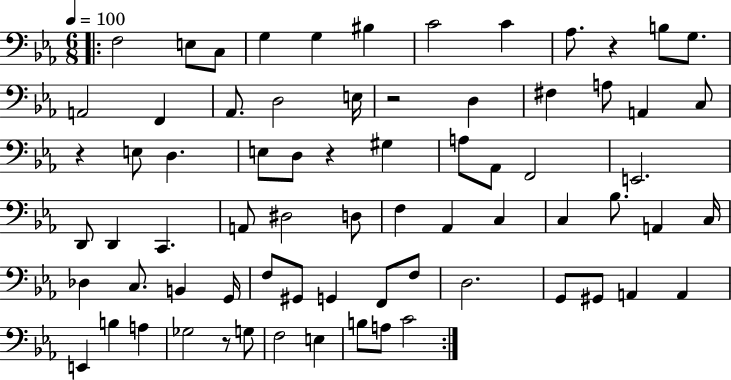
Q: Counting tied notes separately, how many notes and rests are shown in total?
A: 72